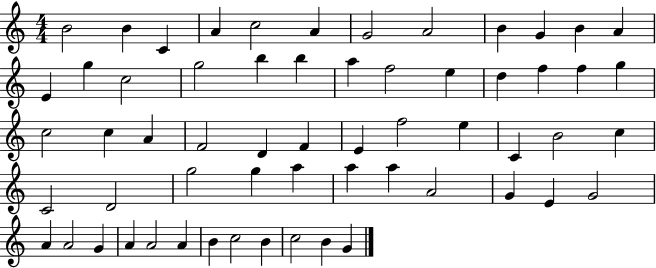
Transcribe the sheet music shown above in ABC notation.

X:1
T:
M:4/4
L:1/8
K:C
B4 B2 C2 | A2 c4 A2 | G4 A4 | B2 G2 B2 A2 |
E2 g2 c4 | g4 b2 b2 | a2 f4 e2 | d2 f2 f2 g2 |
c4 c2 A2 | F4 D2 F2 | E2 f4 e2 | C2 B4 c2 |
C4 D4 | g4 g2 a2 | a2 a2 A4 | G2 E2 G4 |
A2 A4 G2 | A2 A4 A2 | B2 c4 B2 | c4 B2 G2 |]